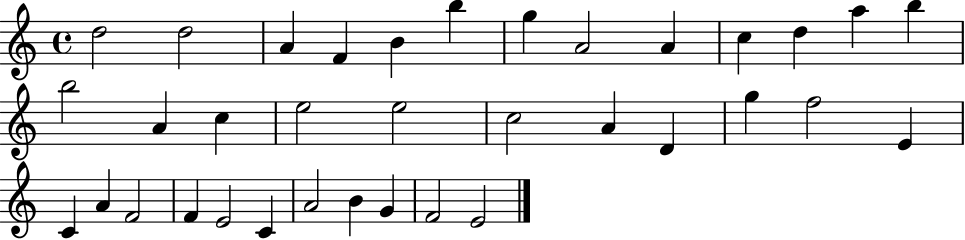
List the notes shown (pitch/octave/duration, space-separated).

D5/h D5/h A4/q F4/q B4/q B5/q G5/q A4/h A4/q C5/q D5/q A5/q B5/q B5/h A4/q C5/q E5/h E5/h C5/h A4/q D4/q G5/q F5/h E4/q C4/q A4/q F4/h F4/q E4/h C4/q A4/h B4/q G4/q F4/h E4/h